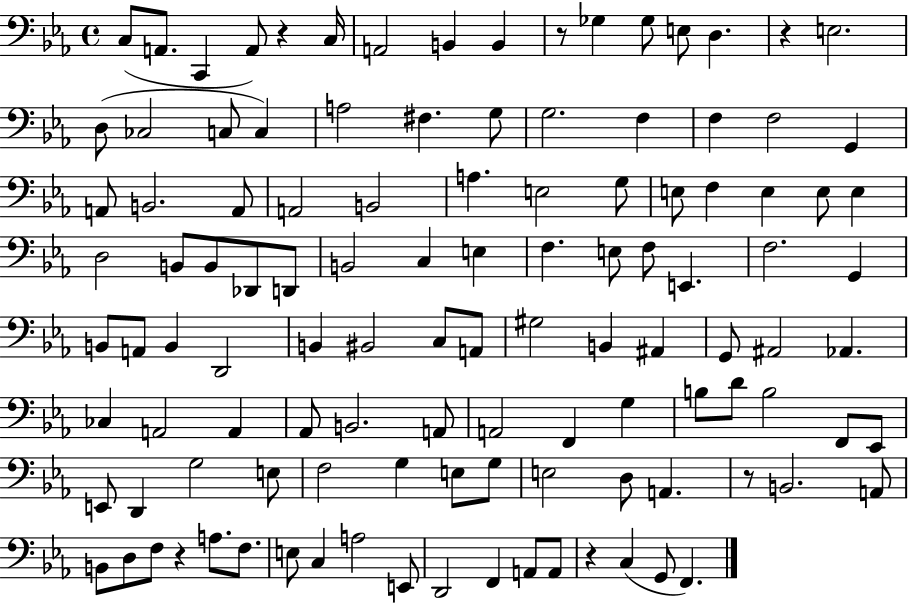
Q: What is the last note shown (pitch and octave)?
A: F2